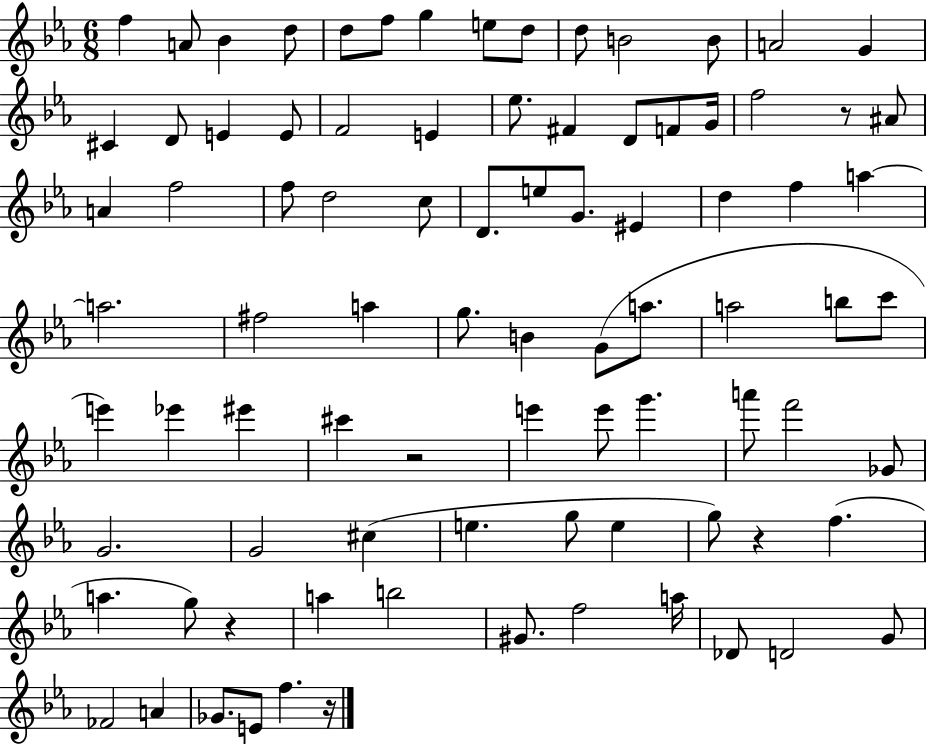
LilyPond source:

{
  \clef treble
  \numericTimeSignature
  \time 6/8
  \key ees \major
  f''4 a'8 bes'4 d''8 | d''8 f''8 g''4 e''8 d''8 | d''8 b'2 b'8 | a'2 g'4 | \break cis'4 d'8 e'4 e'8 | f'2 e'4 | ees''8. fis'4 d'8 f'8 g'16 | f''2 r8 ais'8 | \break a'4 f''2 | f''8 d''2 c''8 | d'8. e''8 g'8. eis'4 | d''4 f''4 a''4~ | \break a''2. | fis''2 a''4 | g''8. b'4 g'8( a''8. | a''2 b''8 c'''8 | \break e'''4) ees'''4 eis'''4 | cis'''4 r2 | e'''4 e'''8 g'''4. | a'''8 f'''2 ges'8 | \break g'2. | g'2 cis''4( | e''4. g''8 e''4 | g''8) r4 f''4.( | \break a''4. g''8) r4 | a''4 b''2 | gis'8. f''2 a''16 | des'8 d'2 g'8 | \break fes'2 a'4 | ges'8. e'8 f''4. r16 | \bar "|."
}